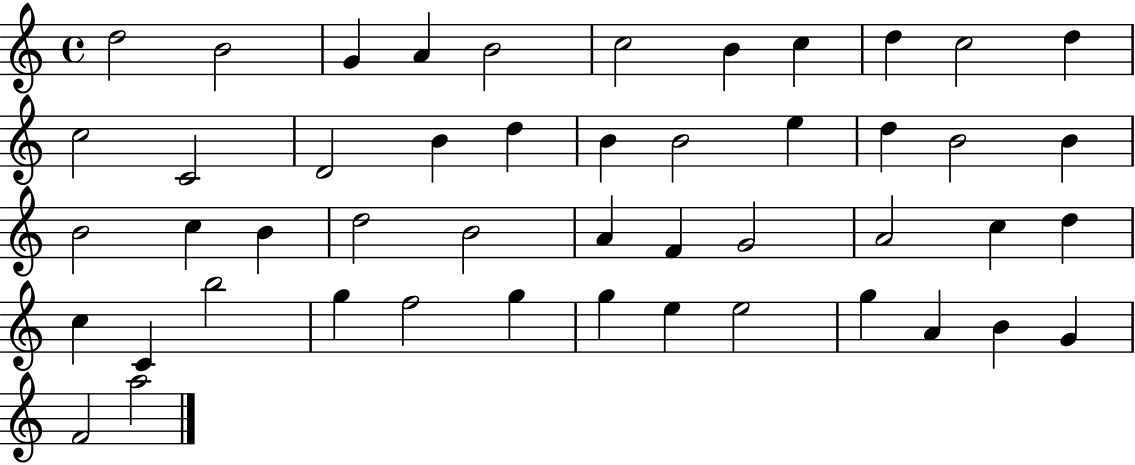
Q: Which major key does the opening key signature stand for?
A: C major